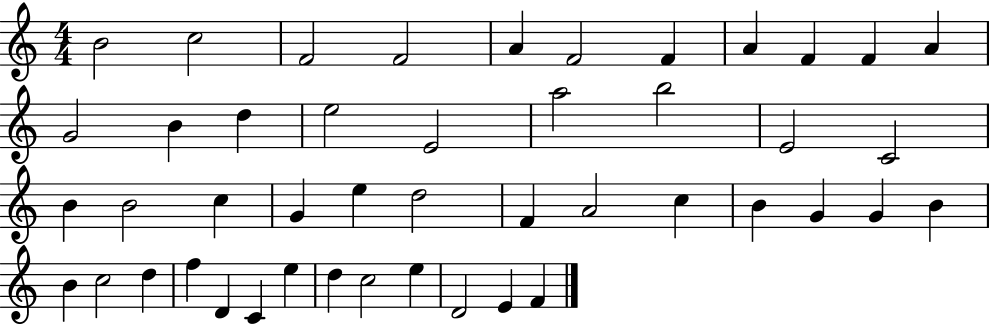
{
  \clef treble
  \numericTimeSignature
  \time 4/4
  \key c \major
  b'2 c''2 | f'2 f'2 | a'4 f'2 f'4 | a'4 f'4 f'4 a'4 | \break g'2 b'4 d''4 | e''2 e'2 | a''2 b''2 | e'2 c'2 | \break b'4 b'2 c''4 | g'4 e''4 d''2 | f'4 a'2 c''4 | b'4 g'4 g'4 b'4 | \break b'4 c''2 d''4 | f''4 d'4 c'4 e''4 | d''4 c''2 e''4 | d'2 e'4 f'4 | \break \bar "|."
}